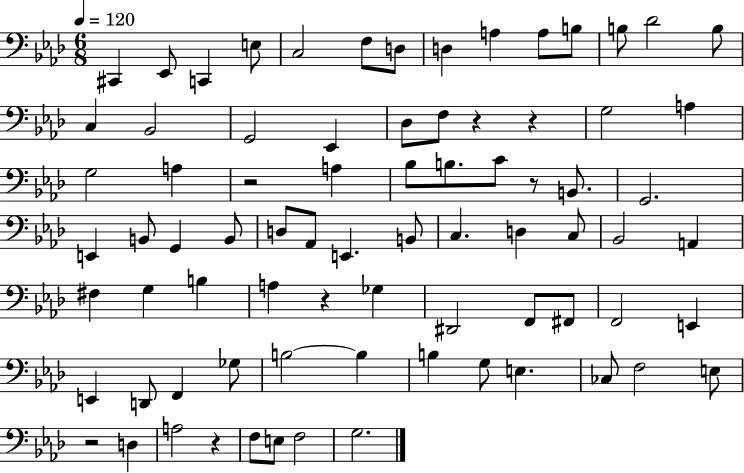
X:1
T:
M:6/8
L:1/8
Q:1/4=120
K:Ab clef=bass
^C,,2 E,, =C,,2 =E, | C,4 F, =D, | =D,2 =A,2 =A, =B, | =B, D4 =B, |
C,2 B,,4 | G,,4 E,,2 | D, F, z2 z2 | G,4 =A,2 |
G,4 =A,2 | z4 =A,2 | B, =B,3/2 C z =B,,3/2 | G,,6 |
=E,,2 =B,, G,,2 =B,, | =D, A,, =E,,3 =B,, | C,3 =D,2 C, | B,,4 =A,,2 |
^F,2 G,2 =B,2 | =A,2 z2 _G,2 | ^D,,4 F,, ^F,, | F,,4 =E,,2 |
=E,,2 =D,, F,,2 _G, | =B,4- =B,2 | =B,2 G, =E,3 | _C, F,4 =E, |
z4 =D,2 | =A,4 z2 | F, =E, F,4 | G,6 |]